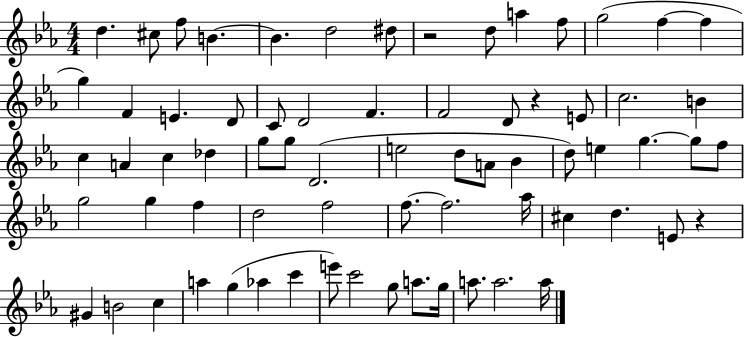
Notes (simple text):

D5/q. C#5/e F5/e B4/q. B4/q. D5/h D#5/e R/h D5/e A5/q F5/e G5/h F5/q F5/q G5/q F4/q E4/q. D4/e C4/e D4/h F4/q. F4/h D4/e R/q E4/e C5/h. B4/q C5/q A4/q C5/q Db5/q G5/e G5/e D4/h. E5/h D5/e A4/e Bb4/q D5/e E5/q G5/q. G5/e F5/e G5/h G5/q F5/q D5/h F5/h F5/e. F5/h. Ab5/s C#5/q D5/q. E4/e R/q G#4/q B4/h C5/q A5/q G5/q Ab5/q C6/q E6/e C6/h G5/e A5/e. G5/s A5/e. A5/h. A5/s